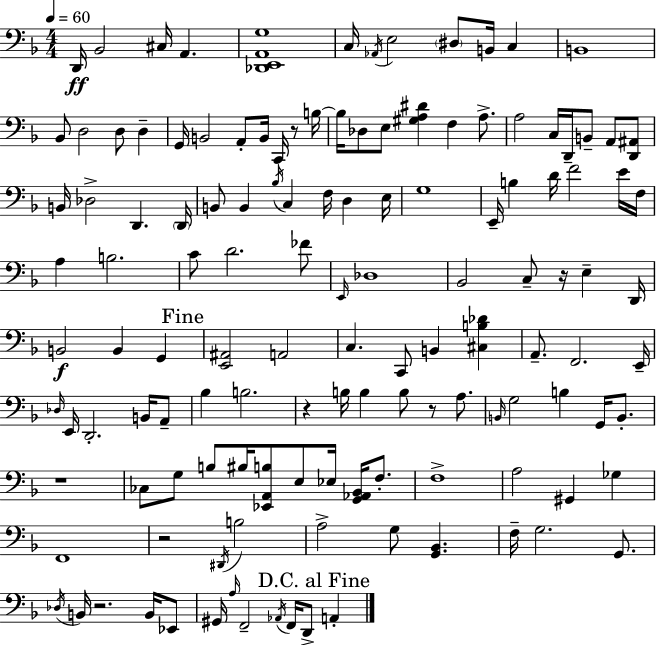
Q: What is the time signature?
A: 4/4